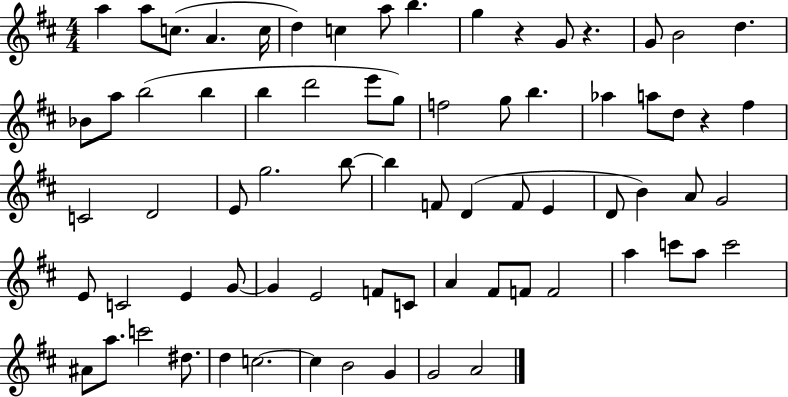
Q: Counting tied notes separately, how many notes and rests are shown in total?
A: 73